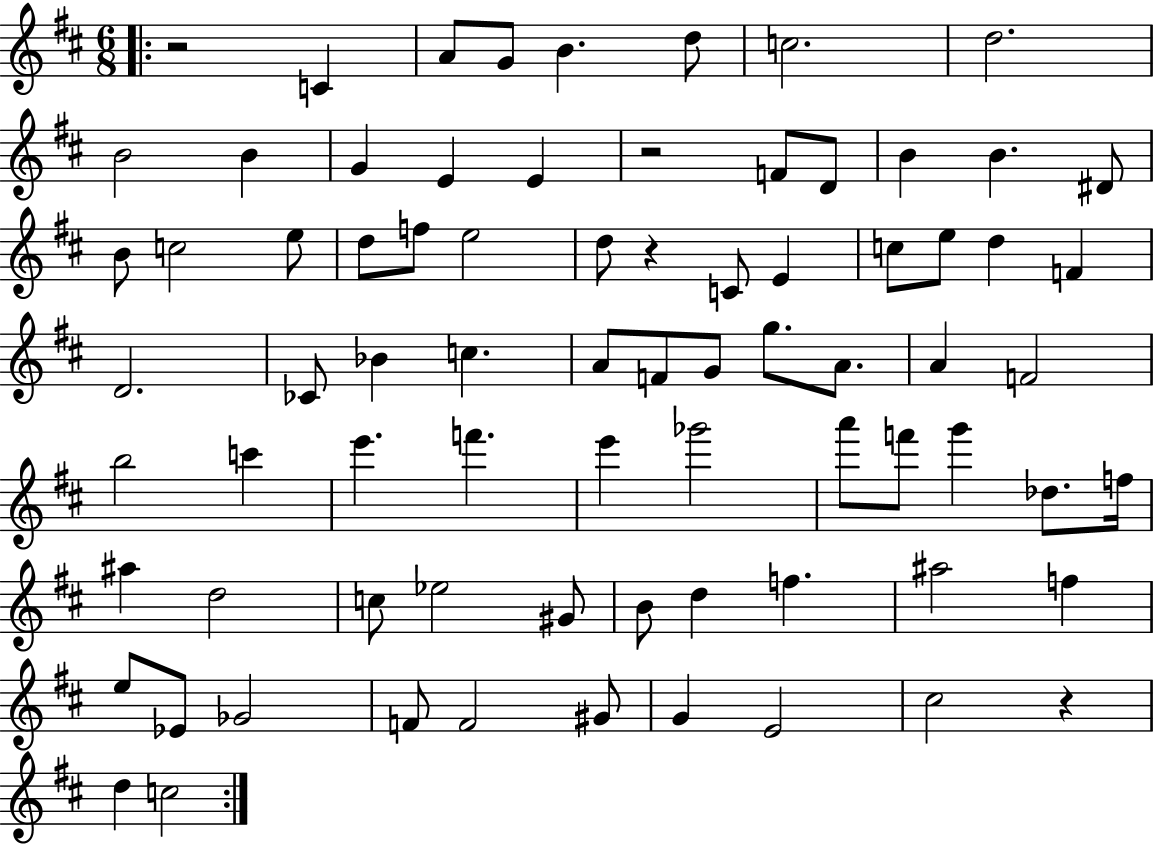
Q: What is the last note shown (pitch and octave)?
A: C5